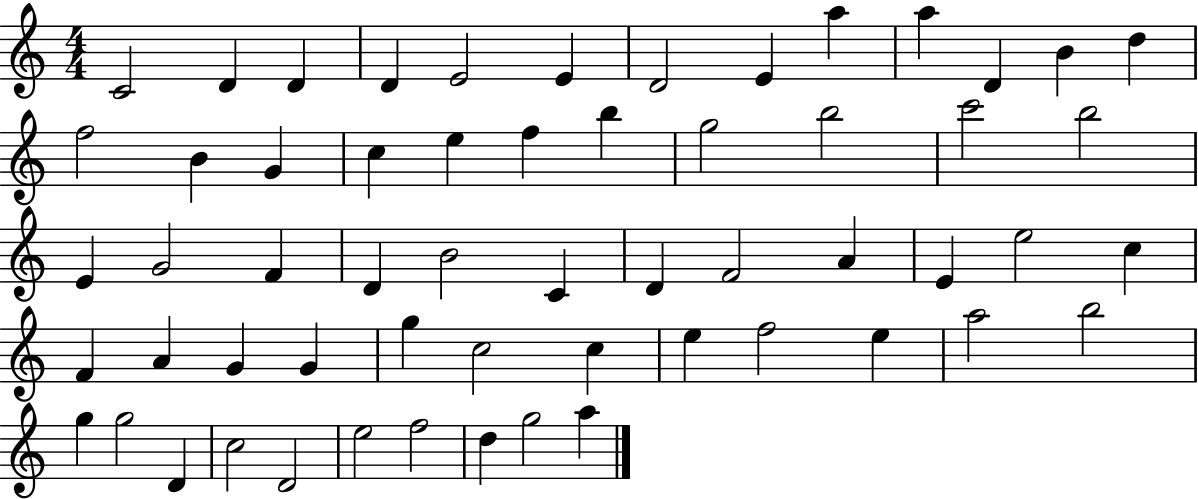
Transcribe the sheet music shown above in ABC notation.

X:1
T:
M:4/4
L:1/8
K:C
C4 D2 D2 | D2 E4 E2 | D4 E2 a2 | a2 D2 B2 d2 |
f4 B2 G2 | c2 e2 f2 b2 | g4 b4 | c'4 b4 |
E2 G4 F2 | D2 B4 C2 | D2 F4 A2 | E2 e4 c2 |
F2 A2 G2 G2 | g2 c4 c2 | e2 f4 e2 | a4 b4 |
g2 g4 D2 | c4 D4 | e4 f4 | d2 g4 a2 |]